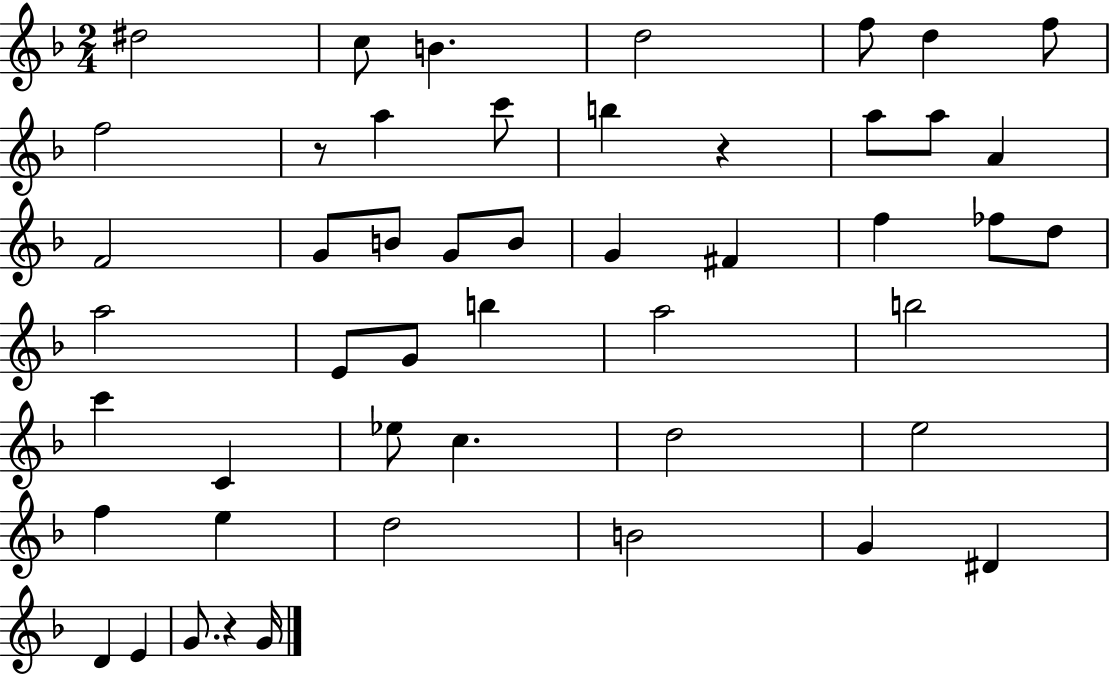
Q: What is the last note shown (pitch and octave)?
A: G4